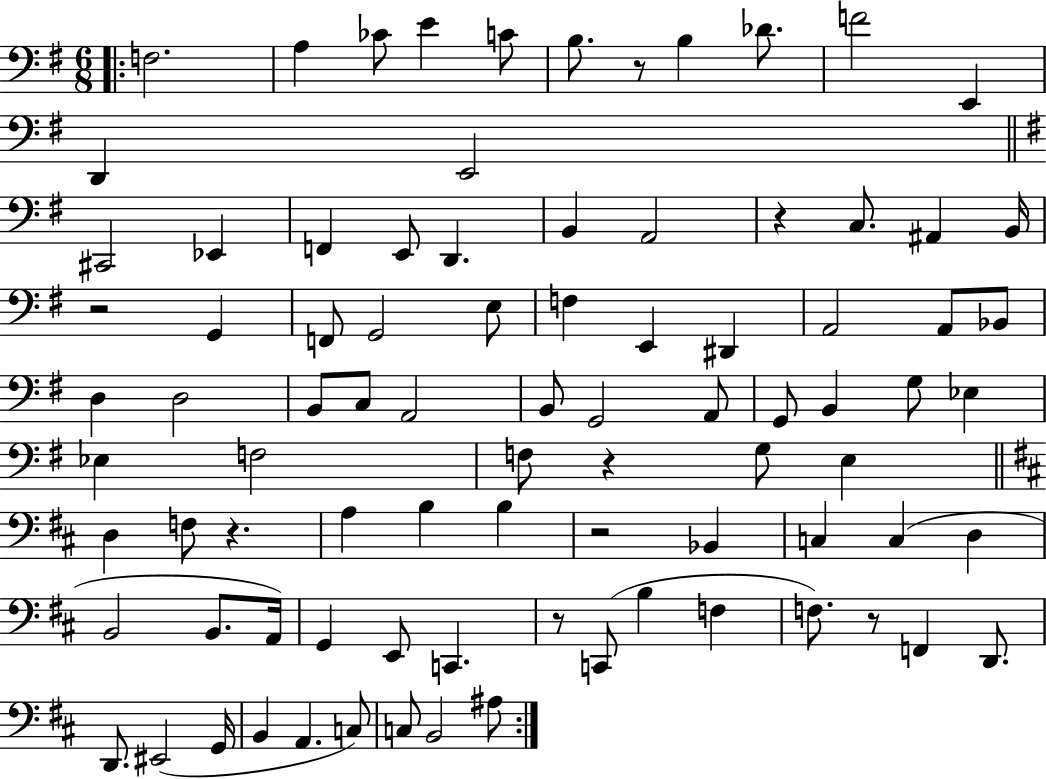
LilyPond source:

{
  \clef bass
  \numericTimeSignature
  \time 6/8
  \key g \major
  \repeat volta 2 { \bar ".|:" f2. | a4 ces'8 e'4 c'8 | b8. r8 b4 des'8. | f'2 e,4 | \break d,4 e,2 | \bar "||" \break \key g \major cis,2 ees,4 | f,4 e,8 d,4. | b,4 a,2 | r4 c8. ais,4 b,16 | \break r2 g,4 | f,8 g,2 e8 | f4 e,4 dis,4 | a,2 a,8 bes,8 | \break d4 d2 | b,8 c8 a,2 | b,8 g,2 a,8 | g,8 b,4 g8 ees4 | \break ees4 f2 | f8 r4 g8 e4 | \bar "||" \break \key d \major d4 f8 r4. | a4 b4 b4 | r2 bes,4 | c4 c4( d4 | \break b,2 b,8. a,16) | g,4 e,8 c,4. | r8 c,8( b4 f4 | f8.) r8 f,4 d,8. | \break d,8. eis,2( g,16 | b,4 a,4. c8) | c8 b,2 ais8 | }
}